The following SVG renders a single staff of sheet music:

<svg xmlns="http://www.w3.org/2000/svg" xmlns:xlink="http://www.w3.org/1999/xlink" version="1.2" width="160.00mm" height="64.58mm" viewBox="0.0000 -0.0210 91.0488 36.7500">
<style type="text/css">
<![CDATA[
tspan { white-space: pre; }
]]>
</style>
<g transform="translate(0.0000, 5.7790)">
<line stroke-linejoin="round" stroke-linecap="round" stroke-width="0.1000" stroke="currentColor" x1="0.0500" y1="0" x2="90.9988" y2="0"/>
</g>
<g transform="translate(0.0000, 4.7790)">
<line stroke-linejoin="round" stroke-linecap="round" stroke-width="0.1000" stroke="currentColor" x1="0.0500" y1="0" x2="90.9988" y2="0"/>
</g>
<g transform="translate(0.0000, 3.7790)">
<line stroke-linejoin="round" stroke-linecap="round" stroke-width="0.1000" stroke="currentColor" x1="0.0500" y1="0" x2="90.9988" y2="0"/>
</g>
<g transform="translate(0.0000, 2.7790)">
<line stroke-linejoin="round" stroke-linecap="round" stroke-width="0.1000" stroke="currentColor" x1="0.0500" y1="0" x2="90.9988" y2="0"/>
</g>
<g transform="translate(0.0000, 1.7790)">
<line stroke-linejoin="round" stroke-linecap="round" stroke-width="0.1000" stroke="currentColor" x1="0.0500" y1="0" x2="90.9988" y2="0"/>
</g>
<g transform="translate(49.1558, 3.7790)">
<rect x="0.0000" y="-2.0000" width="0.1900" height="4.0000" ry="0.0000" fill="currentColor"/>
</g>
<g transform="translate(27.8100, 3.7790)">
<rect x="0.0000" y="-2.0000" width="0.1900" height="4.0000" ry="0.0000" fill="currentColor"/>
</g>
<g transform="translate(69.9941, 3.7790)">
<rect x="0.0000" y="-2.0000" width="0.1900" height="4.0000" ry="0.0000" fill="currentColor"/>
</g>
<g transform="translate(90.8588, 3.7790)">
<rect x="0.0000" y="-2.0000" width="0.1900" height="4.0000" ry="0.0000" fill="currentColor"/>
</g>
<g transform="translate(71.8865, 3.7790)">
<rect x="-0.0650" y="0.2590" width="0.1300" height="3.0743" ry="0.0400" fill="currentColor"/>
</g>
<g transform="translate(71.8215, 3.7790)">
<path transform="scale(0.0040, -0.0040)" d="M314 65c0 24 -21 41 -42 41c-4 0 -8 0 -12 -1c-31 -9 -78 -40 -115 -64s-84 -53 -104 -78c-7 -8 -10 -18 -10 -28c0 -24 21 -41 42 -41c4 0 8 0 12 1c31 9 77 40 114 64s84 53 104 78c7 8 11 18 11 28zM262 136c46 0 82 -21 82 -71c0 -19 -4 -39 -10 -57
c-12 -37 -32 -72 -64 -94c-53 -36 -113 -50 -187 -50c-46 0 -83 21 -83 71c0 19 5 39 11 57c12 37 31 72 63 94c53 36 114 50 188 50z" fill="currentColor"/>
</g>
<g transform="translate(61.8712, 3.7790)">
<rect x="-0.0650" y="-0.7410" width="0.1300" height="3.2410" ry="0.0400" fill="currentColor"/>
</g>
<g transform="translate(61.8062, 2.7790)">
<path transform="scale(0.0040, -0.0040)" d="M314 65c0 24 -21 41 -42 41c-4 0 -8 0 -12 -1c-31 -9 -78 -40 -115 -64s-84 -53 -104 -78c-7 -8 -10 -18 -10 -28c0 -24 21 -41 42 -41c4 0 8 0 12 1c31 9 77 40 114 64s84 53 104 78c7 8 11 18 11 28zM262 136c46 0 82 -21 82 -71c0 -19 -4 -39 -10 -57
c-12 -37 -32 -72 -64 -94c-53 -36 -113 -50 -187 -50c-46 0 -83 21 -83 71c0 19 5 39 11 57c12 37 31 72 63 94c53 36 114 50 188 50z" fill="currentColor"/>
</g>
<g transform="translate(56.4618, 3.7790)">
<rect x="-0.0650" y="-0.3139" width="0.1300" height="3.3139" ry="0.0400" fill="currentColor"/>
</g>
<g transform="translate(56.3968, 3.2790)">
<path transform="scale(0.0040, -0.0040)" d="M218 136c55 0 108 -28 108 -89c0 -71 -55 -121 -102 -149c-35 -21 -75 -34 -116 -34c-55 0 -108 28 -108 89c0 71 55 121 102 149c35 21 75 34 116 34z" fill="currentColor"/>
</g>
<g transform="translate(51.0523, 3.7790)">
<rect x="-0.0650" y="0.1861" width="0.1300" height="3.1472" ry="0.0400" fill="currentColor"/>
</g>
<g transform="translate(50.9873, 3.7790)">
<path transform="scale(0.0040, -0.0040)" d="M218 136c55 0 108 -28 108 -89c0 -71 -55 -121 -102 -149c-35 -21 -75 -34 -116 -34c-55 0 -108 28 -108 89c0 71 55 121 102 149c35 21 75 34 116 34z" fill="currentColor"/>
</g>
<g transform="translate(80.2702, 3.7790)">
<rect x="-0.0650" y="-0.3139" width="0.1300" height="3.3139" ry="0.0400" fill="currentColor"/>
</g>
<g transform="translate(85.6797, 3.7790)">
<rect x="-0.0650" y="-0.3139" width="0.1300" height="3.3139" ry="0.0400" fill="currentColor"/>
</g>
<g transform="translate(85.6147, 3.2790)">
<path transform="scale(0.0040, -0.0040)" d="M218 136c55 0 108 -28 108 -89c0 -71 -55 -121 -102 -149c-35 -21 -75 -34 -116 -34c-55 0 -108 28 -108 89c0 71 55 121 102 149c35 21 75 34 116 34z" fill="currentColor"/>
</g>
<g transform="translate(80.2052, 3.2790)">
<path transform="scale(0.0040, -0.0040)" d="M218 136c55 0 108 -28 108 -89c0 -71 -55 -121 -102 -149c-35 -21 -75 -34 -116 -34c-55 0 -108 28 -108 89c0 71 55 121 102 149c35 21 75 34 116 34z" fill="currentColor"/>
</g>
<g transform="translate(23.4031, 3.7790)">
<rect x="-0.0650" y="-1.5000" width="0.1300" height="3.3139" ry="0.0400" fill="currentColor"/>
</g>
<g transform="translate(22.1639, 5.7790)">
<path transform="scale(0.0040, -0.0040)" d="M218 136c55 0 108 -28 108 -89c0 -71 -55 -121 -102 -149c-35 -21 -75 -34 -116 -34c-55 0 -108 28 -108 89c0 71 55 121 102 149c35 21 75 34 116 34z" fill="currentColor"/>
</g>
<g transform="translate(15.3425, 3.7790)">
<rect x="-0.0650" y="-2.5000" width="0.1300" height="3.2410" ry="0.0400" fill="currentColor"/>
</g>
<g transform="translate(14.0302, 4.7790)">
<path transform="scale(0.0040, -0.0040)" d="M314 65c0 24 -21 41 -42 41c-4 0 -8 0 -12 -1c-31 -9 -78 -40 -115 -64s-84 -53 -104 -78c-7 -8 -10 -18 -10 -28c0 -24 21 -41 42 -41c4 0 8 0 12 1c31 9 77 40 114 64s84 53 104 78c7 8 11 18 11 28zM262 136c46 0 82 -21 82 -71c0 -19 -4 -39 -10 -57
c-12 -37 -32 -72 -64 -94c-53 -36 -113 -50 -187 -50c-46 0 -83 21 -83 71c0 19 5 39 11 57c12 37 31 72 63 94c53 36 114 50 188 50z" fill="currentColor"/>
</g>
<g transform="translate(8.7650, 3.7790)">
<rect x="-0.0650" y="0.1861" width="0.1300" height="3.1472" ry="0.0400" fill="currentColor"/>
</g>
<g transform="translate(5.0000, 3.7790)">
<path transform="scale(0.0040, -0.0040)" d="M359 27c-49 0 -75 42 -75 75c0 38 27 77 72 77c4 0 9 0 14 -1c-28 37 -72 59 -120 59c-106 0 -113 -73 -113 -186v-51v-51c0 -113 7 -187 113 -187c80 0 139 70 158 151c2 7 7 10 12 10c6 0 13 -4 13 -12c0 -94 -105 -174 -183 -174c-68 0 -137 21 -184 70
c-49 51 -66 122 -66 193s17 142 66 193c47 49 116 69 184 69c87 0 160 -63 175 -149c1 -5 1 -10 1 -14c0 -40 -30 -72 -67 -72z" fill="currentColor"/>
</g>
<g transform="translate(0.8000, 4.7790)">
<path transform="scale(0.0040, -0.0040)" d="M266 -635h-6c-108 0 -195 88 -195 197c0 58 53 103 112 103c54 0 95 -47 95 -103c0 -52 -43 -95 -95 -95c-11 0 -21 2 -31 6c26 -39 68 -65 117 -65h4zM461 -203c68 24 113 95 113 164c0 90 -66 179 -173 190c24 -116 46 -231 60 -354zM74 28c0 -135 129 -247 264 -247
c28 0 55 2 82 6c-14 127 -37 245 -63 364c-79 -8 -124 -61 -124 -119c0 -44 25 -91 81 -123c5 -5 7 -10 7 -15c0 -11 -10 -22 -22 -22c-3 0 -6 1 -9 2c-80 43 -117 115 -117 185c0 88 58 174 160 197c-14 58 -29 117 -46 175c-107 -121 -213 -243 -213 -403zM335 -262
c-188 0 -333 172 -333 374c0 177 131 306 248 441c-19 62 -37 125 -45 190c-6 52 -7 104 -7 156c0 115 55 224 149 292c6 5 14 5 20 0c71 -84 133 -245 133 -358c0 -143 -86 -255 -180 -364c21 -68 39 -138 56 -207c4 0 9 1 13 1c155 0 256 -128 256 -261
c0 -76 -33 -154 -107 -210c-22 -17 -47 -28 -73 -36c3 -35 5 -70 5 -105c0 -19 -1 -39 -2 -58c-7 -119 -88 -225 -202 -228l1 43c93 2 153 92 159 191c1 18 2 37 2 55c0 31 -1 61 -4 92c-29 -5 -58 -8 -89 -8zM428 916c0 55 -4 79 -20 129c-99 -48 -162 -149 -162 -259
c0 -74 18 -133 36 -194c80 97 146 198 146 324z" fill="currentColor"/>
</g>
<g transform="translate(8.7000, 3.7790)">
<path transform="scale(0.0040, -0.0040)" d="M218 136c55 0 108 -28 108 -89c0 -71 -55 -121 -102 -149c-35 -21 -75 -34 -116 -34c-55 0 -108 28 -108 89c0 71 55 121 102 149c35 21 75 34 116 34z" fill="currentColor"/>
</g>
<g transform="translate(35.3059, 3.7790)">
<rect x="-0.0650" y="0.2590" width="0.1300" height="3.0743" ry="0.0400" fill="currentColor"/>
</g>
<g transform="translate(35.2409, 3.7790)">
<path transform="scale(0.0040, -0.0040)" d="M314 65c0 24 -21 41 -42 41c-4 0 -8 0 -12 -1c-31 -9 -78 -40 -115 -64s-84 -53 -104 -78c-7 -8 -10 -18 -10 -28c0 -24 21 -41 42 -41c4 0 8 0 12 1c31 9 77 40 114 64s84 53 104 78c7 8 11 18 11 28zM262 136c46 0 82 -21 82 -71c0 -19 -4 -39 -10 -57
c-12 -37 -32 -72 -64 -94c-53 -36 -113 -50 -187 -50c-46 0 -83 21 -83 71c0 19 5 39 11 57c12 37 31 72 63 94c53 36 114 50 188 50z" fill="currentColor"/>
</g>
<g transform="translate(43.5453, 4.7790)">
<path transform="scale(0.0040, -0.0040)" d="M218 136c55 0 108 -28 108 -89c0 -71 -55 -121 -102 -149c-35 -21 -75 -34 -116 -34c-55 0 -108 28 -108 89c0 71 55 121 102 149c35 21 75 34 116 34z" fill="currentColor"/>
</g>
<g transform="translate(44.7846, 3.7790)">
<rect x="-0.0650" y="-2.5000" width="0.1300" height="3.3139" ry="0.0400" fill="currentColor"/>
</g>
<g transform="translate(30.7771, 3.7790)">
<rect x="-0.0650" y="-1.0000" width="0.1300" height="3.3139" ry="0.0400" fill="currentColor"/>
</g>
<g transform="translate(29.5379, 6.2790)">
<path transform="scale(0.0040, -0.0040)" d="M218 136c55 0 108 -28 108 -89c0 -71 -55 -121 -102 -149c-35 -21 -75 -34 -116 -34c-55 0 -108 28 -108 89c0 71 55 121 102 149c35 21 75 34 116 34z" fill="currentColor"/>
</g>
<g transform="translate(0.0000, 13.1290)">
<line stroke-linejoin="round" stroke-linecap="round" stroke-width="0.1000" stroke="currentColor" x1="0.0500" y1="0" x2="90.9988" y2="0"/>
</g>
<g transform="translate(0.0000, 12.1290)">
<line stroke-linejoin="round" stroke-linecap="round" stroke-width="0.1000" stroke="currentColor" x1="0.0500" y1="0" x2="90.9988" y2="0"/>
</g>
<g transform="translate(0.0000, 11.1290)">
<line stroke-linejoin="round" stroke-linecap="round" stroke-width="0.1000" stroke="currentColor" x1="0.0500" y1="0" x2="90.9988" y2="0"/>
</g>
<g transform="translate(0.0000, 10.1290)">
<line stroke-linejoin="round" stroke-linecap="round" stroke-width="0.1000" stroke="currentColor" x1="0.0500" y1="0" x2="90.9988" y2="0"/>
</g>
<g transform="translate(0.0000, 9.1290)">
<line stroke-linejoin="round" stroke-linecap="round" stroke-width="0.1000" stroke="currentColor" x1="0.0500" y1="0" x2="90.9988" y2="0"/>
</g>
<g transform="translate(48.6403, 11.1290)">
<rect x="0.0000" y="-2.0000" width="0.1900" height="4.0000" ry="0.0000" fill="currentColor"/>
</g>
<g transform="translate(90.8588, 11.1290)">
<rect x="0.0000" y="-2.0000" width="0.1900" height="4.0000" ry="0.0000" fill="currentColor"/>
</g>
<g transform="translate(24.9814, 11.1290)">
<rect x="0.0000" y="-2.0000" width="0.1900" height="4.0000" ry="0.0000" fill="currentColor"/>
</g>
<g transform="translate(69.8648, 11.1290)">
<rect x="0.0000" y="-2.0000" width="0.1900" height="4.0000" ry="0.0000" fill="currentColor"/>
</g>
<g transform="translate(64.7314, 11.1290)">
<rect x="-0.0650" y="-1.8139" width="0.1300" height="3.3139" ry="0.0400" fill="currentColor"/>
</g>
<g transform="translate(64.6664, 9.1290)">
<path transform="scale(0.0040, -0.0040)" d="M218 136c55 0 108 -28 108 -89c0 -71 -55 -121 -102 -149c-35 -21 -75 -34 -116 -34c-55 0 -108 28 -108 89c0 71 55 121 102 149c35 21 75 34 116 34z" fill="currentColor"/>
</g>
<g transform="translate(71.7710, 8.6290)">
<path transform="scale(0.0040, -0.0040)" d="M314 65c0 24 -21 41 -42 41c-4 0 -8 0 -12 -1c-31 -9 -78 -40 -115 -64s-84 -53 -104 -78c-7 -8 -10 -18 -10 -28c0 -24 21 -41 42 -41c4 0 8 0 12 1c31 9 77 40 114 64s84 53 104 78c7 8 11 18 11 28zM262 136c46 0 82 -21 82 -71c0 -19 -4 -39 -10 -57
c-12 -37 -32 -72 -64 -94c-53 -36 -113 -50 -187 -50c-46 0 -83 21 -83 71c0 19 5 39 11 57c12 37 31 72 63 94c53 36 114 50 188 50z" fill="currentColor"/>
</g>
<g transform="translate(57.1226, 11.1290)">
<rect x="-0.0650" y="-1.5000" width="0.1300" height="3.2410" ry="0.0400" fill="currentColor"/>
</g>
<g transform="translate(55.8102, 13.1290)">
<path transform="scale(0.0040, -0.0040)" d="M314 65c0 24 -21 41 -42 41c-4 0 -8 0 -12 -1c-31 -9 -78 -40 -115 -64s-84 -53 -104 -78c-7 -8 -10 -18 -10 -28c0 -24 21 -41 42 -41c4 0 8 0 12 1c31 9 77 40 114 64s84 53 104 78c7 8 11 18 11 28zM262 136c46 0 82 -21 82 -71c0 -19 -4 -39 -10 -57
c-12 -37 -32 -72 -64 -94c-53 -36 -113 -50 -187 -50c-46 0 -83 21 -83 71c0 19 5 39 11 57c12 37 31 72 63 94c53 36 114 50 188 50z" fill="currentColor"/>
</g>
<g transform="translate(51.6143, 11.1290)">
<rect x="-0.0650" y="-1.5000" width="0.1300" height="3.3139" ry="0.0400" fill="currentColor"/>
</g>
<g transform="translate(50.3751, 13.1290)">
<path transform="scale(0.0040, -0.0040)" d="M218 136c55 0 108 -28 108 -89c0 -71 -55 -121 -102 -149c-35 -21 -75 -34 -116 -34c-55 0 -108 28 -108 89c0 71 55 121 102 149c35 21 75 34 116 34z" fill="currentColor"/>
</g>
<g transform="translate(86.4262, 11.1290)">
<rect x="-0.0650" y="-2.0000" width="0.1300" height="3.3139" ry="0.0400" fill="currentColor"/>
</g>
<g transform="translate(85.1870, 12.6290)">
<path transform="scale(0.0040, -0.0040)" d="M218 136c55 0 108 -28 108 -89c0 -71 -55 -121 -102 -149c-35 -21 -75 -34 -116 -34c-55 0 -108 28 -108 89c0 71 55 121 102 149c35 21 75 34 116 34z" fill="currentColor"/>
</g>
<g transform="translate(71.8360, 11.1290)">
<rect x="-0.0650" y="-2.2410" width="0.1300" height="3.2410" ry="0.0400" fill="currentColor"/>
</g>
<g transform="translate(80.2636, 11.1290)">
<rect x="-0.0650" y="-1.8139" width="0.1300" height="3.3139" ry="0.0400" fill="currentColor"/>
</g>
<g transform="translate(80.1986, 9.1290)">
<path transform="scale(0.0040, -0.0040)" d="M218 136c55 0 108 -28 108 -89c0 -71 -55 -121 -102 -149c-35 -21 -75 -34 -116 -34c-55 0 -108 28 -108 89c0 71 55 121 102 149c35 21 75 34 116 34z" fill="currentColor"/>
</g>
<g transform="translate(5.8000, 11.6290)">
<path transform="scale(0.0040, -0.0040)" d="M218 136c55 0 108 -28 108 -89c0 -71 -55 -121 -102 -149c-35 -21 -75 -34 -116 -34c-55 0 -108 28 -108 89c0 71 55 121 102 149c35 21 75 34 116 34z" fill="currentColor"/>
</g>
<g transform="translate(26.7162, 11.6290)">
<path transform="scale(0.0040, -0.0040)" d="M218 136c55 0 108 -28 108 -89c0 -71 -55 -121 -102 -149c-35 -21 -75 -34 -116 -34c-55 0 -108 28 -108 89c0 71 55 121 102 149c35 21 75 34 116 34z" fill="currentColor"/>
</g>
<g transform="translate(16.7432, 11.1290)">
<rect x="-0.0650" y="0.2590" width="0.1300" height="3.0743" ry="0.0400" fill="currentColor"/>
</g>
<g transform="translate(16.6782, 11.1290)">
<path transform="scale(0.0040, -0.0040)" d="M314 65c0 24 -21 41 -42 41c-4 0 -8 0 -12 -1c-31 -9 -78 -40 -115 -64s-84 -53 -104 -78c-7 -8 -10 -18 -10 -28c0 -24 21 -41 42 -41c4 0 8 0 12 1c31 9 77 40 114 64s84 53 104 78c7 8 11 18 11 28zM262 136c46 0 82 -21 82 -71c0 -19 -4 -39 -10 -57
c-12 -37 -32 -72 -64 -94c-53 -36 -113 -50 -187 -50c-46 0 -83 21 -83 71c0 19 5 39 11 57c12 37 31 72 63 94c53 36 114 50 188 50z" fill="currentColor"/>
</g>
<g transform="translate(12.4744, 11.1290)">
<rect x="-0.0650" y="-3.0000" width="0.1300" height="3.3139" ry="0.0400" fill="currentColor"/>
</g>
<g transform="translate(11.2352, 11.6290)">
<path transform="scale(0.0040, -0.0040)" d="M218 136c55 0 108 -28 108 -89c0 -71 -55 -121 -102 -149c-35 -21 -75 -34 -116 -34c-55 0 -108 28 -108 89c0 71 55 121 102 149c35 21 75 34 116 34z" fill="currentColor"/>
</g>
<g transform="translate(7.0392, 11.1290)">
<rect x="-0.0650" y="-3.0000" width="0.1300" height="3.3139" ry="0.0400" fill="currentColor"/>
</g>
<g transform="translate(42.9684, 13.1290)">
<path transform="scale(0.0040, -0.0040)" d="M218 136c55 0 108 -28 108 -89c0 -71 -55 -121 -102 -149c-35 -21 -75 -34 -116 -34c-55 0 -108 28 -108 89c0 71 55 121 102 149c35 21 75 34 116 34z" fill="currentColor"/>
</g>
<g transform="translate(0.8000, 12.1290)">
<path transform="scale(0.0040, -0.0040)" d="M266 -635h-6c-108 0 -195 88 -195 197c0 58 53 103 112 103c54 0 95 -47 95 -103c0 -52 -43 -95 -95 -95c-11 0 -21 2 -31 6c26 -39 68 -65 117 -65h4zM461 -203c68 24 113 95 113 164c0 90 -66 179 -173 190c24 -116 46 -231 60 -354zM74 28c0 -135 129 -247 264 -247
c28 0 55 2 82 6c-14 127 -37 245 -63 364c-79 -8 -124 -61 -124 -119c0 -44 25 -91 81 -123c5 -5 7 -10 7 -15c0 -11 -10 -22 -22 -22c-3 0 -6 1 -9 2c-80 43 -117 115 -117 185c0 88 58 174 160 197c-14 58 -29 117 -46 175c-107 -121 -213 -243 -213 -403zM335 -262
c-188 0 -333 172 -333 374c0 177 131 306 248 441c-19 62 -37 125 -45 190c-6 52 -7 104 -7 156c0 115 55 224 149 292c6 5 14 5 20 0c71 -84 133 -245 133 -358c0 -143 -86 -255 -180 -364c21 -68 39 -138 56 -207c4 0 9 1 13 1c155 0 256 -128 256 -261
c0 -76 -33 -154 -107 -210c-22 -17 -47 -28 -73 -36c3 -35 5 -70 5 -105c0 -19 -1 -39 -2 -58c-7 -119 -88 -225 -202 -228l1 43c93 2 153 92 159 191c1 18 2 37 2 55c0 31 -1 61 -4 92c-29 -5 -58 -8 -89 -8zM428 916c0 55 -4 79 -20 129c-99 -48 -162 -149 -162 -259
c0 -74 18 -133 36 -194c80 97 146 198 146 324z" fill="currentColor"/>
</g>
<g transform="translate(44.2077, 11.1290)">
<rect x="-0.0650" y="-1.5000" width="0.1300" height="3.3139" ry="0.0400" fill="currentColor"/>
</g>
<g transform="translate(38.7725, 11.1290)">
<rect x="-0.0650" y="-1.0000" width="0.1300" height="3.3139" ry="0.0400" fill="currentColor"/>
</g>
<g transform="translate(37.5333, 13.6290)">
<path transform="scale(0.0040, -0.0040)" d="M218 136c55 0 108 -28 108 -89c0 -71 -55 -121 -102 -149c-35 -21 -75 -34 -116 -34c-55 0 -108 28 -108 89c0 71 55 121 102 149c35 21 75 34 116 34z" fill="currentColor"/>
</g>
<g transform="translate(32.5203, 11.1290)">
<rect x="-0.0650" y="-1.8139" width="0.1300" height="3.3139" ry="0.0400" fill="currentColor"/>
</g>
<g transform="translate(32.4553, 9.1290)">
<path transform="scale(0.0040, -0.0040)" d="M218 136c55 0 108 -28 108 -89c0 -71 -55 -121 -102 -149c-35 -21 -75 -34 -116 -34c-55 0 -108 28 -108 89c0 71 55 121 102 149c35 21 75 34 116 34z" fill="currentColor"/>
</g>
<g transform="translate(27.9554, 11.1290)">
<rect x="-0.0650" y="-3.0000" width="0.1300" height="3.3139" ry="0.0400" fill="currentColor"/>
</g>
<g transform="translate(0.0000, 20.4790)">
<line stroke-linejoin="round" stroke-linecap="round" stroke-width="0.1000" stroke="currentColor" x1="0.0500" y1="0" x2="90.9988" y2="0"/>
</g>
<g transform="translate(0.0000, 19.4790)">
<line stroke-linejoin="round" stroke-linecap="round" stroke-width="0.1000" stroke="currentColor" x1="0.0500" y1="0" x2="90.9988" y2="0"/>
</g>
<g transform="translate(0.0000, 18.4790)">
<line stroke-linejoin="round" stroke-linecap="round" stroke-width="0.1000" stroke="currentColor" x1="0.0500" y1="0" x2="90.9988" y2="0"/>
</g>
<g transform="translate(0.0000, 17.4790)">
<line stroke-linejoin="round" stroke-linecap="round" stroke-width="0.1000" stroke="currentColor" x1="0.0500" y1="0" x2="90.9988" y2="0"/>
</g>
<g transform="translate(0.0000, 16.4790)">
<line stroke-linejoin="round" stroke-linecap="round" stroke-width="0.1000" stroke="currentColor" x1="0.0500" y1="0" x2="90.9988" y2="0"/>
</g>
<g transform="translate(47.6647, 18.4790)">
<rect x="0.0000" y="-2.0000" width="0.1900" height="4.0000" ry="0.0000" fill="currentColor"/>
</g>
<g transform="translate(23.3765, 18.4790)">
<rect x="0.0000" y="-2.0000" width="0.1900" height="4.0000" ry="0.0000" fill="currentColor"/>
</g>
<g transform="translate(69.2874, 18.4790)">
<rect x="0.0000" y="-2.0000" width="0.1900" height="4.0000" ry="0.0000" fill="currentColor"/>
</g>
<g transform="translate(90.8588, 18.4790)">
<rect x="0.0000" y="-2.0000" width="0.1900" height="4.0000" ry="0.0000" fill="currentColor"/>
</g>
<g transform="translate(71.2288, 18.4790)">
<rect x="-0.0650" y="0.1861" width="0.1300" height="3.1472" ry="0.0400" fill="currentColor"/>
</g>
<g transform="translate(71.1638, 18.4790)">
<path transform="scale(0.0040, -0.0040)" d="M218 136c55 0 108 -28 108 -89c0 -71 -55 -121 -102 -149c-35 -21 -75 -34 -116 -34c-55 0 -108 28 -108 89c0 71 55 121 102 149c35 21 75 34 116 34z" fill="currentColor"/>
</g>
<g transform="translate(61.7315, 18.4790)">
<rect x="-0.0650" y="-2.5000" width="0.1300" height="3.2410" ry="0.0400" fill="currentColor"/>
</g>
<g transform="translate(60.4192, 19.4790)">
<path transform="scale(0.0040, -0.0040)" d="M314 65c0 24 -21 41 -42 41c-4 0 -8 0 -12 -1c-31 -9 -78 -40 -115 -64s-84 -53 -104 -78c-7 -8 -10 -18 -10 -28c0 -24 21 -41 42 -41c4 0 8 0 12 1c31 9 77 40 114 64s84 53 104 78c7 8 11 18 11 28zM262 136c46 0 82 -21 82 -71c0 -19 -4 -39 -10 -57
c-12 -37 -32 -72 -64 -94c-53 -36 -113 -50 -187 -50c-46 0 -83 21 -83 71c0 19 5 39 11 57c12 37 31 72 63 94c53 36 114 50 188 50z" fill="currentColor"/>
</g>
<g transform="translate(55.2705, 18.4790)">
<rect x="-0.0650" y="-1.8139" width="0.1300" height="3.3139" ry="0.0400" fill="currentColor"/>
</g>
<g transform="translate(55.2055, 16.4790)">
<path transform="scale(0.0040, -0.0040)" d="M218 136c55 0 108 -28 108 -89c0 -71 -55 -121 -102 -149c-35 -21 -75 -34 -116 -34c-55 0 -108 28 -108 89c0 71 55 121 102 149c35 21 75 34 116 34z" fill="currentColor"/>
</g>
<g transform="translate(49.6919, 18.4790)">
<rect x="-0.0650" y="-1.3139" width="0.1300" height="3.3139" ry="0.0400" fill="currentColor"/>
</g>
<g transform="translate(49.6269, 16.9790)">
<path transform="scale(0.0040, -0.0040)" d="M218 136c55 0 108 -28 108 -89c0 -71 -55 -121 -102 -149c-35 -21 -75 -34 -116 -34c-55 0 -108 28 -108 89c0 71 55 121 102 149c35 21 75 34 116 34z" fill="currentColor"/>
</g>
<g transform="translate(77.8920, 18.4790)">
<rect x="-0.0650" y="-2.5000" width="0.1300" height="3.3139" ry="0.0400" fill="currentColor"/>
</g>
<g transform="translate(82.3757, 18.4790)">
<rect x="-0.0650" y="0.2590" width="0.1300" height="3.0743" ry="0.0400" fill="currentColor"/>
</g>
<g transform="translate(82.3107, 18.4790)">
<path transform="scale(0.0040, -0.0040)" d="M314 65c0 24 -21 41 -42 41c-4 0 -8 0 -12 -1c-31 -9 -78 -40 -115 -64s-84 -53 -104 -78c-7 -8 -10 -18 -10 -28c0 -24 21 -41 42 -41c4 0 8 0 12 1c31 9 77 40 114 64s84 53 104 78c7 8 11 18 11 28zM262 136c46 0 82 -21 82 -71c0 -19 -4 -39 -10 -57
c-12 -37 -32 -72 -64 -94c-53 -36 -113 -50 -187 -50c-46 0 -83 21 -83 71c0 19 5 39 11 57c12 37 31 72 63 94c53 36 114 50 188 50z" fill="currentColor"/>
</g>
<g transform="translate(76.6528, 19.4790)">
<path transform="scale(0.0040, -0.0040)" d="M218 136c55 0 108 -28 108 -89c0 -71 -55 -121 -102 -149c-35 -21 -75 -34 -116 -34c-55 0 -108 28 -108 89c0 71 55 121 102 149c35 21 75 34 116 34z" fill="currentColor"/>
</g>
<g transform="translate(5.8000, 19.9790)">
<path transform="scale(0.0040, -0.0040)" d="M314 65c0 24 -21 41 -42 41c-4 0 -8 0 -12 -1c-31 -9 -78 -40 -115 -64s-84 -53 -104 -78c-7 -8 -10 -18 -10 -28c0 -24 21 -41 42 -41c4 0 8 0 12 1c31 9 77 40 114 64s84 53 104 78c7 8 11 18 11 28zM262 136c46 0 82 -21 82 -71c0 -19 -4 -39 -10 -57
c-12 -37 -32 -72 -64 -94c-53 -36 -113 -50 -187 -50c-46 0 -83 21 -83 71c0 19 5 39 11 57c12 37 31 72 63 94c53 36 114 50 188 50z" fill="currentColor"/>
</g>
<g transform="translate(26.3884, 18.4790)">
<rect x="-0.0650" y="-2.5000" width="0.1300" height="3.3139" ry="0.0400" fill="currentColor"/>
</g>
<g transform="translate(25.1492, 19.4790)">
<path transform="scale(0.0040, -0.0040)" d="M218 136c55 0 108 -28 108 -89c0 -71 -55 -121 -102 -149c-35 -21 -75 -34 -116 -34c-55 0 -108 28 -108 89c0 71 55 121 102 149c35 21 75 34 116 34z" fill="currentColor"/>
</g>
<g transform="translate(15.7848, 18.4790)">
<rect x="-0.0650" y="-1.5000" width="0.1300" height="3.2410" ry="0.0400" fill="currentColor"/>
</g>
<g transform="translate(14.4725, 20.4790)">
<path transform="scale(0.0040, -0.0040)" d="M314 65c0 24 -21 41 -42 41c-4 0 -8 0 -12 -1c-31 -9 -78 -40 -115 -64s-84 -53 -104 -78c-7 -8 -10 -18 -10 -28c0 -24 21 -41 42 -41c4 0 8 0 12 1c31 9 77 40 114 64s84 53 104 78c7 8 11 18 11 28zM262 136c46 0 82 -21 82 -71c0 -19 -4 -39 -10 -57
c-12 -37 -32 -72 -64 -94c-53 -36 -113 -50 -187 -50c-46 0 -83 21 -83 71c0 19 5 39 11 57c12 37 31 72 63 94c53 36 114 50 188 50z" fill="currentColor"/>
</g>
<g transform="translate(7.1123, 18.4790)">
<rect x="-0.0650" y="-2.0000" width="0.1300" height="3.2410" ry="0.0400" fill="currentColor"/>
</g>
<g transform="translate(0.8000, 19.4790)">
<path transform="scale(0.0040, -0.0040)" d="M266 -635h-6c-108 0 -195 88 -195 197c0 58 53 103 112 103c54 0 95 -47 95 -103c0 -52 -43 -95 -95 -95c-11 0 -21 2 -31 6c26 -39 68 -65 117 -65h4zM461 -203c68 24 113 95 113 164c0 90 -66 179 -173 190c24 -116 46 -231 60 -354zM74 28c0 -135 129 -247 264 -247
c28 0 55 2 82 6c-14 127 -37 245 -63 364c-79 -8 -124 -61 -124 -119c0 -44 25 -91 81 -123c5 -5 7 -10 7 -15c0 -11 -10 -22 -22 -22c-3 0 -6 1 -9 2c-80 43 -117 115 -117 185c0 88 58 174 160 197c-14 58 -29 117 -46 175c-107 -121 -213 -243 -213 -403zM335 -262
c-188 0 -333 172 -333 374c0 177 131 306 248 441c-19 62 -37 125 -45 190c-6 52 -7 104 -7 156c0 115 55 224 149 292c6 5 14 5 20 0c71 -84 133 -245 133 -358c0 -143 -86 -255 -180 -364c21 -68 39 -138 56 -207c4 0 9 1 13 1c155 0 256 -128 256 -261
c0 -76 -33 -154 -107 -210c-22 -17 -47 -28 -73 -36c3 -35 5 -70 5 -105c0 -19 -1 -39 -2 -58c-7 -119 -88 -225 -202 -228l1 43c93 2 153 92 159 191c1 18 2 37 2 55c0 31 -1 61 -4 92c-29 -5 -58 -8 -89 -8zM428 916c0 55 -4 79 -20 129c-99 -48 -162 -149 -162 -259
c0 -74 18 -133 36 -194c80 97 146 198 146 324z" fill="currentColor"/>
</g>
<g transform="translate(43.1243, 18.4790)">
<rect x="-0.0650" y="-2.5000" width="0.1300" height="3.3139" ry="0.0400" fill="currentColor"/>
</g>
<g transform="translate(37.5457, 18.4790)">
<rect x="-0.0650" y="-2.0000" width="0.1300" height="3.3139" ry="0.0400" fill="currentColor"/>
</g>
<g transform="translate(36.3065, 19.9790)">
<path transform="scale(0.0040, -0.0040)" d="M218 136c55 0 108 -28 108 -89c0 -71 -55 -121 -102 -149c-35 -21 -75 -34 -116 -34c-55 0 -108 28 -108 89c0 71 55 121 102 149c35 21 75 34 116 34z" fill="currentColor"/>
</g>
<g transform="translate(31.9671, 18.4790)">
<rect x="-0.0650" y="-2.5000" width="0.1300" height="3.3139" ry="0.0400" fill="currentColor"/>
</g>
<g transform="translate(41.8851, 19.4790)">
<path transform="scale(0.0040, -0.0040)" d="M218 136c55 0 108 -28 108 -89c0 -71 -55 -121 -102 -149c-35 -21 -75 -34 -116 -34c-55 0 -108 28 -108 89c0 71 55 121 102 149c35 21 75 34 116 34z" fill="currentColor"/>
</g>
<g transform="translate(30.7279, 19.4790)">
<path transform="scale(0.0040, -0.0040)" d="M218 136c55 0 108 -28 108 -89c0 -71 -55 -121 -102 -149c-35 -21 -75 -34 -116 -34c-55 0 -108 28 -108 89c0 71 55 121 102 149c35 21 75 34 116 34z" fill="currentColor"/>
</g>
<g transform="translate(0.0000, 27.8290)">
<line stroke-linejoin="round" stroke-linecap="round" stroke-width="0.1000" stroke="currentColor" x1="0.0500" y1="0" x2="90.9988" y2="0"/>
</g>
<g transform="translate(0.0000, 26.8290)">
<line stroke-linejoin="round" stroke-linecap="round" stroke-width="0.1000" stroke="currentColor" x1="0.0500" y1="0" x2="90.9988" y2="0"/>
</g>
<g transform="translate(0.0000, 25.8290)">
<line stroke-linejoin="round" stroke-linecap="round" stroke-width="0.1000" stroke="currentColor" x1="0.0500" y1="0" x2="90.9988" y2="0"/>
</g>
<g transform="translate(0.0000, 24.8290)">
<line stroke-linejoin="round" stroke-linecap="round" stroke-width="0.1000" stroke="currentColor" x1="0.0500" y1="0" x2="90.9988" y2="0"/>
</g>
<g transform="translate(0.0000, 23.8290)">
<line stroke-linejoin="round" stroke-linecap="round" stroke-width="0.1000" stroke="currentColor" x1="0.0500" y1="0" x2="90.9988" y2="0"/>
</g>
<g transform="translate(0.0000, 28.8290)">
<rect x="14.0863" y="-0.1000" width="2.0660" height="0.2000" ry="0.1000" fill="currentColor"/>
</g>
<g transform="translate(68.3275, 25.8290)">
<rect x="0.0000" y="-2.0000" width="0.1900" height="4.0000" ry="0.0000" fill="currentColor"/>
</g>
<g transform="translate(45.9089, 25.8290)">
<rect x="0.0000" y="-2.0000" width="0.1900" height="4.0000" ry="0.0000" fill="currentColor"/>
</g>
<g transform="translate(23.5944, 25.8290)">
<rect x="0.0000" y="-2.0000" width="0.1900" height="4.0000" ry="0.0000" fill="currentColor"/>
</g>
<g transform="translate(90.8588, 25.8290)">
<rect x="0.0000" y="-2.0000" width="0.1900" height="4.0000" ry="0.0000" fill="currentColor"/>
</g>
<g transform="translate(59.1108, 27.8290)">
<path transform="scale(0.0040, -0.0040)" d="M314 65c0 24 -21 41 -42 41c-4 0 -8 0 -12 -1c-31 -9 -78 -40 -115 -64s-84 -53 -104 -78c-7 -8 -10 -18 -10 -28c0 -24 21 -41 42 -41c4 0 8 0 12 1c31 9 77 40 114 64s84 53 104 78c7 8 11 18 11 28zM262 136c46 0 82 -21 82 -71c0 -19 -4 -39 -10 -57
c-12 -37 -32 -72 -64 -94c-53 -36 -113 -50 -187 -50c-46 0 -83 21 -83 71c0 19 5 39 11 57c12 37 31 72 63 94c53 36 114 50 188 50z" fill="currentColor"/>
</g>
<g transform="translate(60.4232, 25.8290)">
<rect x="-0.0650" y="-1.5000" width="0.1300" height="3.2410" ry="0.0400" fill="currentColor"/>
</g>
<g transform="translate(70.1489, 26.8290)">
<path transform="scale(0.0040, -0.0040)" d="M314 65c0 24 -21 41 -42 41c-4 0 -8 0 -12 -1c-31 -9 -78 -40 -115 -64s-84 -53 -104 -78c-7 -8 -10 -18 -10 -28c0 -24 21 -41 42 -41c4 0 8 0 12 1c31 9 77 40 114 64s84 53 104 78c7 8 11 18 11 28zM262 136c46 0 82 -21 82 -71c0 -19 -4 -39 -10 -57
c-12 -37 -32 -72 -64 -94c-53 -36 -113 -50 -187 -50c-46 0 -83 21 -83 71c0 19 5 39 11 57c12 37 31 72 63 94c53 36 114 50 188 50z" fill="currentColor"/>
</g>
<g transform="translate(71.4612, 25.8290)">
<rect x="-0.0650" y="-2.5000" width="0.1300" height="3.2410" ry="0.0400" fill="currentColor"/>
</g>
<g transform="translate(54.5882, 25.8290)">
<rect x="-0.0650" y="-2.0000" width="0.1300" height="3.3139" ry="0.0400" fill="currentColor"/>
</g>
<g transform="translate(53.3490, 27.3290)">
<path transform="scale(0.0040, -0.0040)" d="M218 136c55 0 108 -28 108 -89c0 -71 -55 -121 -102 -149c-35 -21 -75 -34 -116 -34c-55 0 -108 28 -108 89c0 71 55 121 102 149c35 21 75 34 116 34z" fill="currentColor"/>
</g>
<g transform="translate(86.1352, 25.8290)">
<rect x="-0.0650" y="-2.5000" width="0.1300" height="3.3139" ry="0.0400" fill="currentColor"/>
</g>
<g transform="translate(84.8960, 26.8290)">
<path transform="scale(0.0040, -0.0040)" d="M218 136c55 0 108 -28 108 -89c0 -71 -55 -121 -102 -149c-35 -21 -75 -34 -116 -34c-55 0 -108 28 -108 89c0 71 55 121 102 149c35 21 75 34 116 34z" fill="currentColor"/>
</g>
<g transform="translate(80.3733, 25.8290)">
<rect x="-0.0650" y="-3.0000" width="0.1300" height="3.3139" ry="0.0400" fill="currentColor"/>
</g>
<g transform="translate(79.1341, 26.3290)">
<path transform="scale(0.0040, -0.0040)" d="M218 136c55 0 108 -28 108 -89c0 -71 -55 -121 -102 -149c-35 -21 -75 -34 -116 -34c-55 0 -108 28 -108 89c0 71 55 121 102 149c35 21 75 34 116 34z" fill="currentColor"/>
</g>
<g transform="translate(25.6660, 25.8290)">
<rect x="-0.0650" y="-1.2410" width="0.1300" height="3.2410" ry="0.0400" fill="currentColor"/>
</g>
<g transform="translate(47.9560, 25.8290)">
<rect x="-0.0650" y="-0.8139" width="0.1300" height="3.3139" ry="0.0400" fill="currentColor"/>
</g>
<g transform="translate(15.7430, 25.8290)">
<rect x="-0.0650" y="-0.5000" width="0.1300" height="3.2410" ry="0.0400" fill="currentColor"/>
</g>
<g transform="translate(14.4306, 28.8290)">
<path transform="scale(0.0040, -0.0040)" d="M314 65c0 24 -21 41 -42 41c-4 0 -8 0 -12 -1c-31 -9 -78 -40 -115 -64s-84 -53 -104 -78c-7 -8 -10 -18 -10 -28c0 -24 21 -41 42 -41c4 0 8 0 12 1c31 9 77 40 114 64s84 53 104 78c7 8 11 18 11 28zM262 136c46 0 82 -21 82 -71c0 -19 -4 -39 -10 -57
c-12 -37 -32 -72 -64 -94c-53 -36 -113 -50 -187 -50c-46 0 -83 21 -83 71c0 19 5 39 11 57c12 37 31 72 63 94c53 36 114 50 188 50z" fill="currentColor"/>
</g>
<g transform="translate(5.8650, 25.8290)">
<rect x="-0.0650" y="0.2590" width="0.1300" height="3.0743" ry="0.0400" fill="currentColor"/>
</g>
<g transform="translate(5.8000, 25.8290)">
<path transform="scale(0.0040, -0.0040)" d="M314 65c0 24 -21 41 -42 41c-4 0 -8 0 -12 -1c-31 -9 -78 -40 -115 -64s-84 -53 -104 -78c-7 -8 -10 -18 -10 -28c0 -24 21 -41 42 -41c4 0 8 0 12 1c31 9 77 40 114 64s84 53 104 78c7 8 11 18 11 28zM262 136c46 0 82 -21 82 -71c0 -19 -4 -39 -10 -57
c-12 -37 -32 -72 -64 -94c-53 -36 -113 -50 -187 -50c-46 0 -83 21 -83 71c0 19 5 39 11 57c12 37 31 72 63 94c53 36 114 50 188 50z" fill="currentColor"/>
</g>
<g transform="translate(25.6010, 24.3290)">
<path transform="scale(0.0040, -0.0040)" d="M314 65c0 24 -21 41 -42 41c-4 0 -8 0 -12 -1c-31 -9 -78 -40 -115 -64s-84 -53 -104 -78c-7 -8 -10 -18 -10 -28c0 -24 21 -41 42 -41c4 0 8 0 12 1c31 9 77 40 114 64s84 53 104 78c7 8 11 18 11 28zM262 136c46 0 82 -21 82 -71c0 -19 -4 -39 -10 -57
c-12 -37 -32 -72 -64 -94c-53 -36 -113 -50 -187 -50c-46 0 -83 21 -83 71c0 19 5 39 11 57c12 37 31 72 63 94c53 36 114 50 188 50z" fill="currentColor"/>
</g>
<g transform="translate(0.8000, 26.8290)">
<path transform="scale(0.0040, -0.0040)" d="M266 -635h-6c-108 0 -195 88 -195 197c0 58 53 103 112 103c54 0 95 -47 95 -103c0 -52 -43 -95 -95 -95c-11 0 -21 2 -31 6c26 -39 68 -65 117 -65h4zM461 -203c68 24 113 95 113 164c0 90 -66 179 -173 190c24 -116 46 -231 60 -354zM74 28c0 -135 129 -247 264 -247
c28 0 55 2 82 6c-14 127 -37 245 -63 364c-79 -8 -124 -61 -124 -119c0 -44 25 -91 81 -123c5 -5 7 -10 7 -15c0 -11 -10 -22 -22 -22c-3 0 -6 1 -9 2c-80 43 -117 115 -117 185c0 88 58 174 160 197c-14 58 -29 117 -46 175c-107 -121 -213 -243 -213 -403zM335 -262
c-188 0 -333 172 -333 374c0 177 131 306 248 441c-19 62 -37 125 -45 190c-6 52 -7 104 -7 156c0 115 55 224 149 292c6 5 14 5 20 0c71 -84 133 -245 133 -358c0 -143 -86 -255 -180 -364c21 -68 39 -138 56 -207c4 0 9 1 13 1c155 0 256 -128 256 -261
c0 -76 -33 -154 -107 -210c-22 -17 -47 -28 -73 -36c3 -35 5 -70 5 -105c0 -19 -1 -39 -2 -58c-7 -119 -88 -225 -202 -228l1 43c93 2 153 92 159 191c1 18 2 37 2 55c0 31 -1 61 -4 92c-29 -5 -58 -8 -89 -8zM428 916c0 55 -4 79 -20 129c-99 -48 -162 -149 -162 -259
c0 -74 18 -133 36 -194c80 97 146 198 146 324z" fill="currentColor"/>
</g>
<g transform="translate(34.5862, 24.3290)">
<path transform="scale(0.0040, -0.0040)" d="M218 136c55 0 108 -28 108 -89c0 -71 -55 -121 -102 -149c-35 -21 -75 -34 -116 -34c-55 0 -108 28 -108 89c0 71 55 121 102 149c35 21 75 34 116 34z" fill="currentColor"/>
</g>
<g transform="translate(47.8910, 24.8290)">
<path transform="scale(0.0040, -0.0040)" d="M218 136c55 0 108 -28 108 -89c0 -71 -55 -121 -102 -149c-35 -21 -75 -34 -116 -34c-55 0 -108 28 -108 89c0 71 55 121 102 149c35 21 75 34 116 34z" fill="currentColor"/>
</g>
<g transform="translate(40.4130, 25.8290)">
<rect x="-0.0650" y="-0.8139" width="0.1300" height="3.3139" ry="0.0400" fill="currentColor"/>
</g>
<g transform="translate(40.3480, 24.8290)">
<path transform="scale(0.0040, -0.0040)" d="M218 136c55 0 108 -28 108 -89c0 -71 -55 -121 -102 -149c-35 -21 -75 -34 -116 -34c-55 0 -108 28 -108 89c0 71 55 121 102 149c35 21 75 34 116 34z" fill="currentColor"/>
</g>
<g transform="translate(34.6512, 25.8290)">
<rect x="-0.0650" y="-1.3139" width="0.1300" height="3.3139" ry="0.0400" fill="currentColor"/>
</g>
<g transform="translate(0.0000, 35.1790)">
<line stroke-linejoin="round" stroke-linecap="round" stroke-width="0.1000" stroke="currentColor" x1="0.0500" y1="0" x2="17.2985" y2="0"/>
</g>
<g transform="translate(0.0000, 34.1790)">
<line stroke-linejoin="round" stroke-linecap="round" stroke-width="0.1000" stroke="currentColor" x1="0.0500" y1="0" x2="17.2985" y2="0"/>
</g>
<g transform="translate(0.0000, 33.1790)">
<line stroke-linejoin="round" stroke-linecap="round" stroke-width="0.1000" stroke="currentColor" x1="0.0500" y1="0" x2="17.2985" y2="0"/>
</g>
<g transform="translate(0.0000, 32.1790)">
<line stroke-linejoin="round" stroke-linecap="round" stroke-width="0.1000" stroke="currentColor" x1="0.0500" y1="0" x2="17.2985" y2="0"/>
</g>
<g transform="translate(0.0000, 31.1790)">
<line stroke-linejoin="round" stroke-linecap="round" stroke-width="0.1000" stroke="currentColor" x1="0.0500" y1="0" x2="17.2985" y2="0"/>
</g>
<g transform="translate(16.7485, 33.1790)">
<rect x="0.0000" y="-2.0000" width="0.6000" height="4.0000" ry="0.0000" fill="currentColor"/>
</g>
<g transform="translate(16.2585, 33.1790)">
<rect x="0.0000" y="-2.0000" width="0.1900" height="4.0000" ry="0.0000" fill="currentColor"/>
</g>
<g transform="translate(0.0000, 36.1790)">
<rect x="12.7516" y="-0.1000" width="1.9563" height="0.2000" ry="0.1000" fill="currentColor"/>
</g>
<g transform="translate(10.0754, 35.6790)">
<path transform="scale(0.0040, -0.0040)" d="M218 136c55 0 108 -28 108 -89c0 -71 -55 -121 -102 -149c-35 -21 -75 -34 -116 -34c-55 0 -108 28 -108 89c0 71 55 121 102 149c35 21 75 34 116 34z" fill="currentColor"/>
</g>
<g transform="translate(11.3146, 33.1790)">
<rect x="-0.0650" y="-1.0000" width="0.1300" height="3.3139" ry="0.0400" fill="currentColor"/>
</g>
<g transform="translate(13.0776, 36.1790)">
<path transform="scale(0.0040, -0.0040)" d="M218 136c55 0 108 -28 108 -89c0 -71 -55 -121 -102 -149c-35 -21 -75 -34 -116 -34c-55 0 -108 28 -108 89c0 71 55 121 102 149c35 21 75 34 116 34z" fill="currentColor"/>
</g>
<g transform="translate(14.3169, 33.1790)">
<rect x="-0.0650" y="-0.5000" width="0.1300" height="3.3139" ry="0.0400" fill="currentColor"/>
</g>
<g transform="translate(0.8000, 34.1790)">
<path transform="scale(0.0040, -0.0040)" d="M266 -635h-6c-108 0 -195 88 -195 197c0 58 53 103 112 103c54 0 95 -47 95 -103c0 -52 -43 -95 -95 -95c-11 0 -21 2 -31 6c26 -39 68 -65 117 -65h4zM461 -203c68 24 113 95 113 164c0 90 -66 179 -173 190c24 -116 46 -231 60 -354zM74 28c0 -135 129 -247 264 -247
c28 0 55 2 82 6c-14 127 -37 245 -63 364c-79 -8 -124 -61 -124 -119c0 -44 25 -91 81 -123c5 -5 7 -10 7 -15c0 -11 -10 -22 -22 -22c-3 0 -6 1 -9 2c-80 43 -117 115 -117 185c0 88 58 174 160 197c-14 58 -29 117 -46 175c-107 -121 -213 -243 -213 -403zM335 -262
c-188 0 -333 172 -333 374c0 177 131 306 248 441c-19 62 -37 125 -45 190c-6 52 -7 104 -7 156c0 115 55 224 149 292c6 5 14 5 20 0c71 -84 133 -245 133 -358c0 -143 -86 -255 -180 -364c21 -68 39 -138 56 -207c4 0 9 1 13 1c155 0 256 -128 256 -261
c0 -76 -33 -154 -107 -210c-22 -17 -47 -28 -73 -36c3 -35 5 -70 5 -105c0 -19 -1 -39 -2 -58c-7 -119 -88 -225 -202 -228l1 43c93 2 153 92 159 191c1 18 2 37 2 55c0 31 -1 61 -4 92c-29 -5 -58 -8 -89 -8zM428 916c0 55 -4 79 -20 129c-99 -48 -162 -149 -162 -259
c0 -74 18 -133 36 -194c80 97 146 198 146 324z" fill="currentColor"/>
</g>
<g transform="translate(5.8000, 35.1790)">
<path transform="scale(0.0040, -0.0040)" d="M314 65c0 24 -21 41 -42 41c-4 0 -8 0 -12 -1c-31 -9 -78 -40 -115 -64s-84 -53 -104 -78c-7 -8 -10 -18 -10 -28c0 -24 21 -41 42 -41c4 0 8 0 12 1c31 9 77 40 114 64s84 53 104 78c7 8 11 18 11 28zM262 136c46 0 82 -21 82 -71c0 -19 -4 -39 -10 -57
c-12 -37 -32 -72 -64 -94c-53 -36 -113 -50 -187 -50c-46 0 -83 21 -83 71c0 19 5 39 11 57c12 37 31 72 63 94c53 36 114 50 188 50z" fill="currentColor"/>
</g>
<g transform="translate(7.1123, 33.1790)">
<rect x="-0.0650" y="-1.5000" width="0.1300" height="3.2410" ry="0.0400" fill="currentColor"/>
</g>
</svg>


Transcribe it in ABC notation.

X:1
T:
M:C
L:1/8
K:C
B2 G4 E2 | D2 B4 G2 | B2 c2 d4 | B4 c2 c2 |
A2 A2 B4 | A2 f2 D2 E2 | E2 E4 f2 | g4 f2 F2 |
F4 E4 | G2 G2 F2 G2 | e2 f2 G4 | B2 G2 B4 |
B4 C4 | e4 e2 d2 | d2 F2 E4 | G4 A2 G2 |
E4 D2 C2 |]